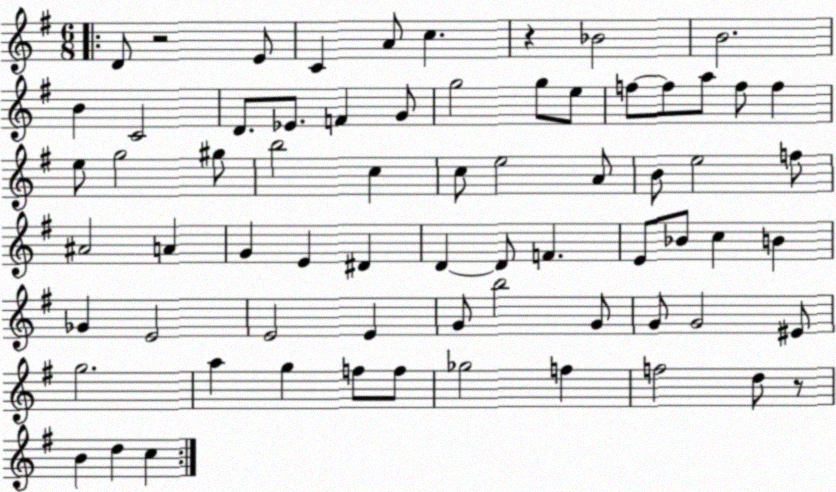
X:1
T:
M:6/8
L:1/8
K:G
|: D z4 E | C2 A c3 | z2 _B4 | B6 |
B2 C4 | D3/2 _E3/2 =F2 G | g4 g e | =f- =f a =f =f2 |
e g4 ^g | b4 c2 | c e4 A | B e4 =f |
^A4 =A2 | G2 E2 ^D2 | D2- D =F3 | E _B c2 =B2 |
_G2 E4 | E4 E2 | G b4 G | G G4 ^E |
g6 | a2 g2 =f =f | _g4 =f2 | =f4 d z |
B2 d2 c2 :|